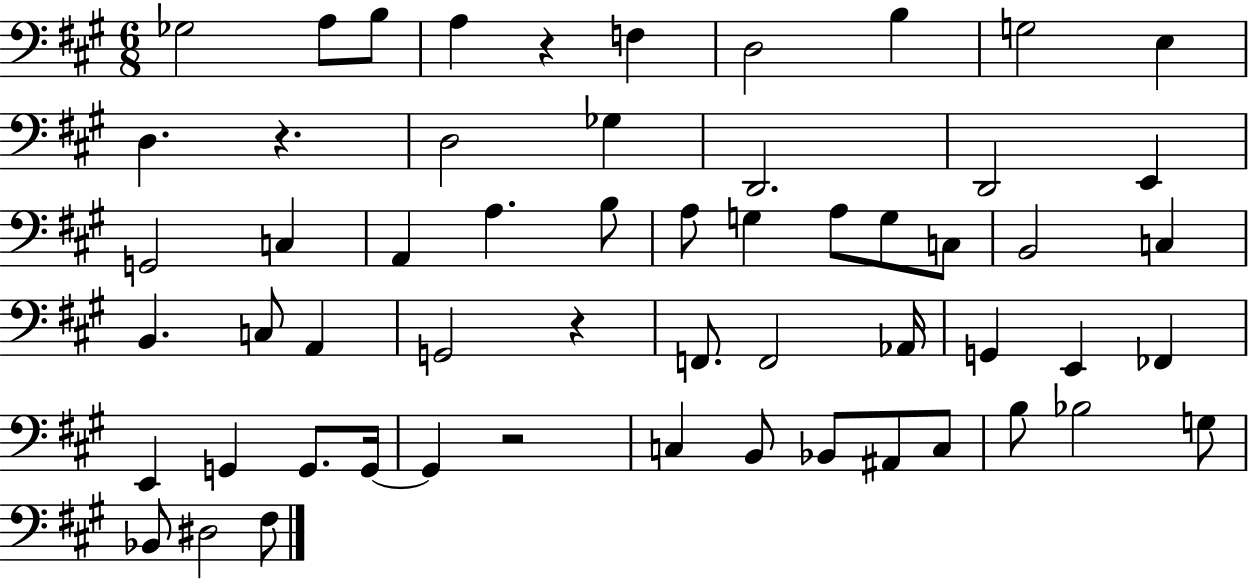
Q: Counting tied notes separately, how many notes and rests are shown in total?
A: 57